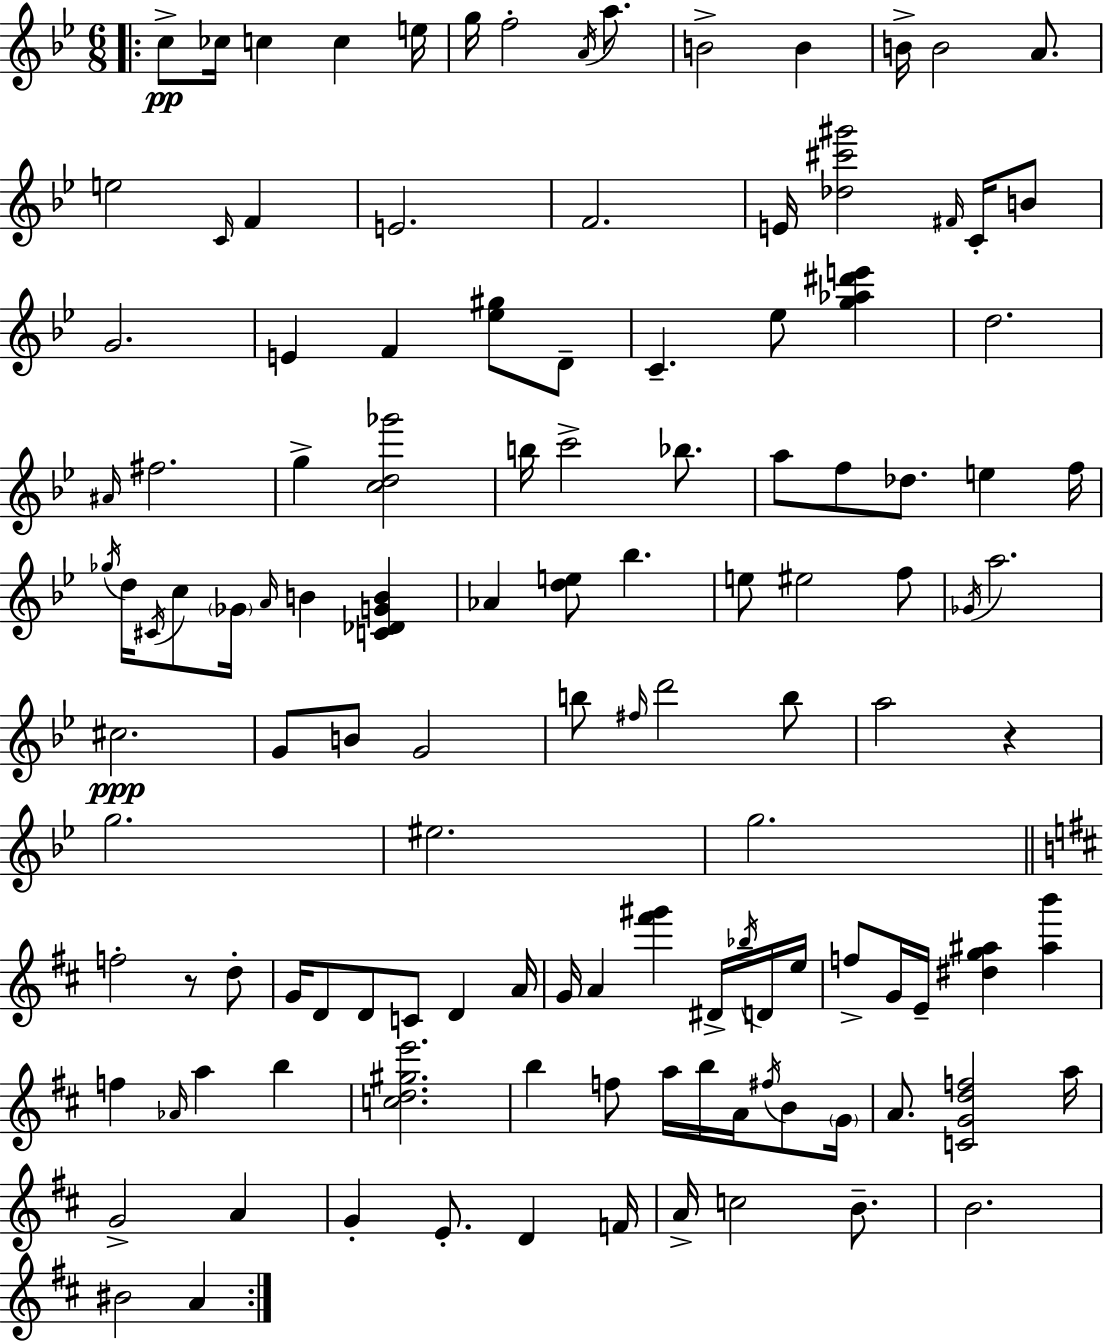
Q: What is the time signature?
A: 6/8